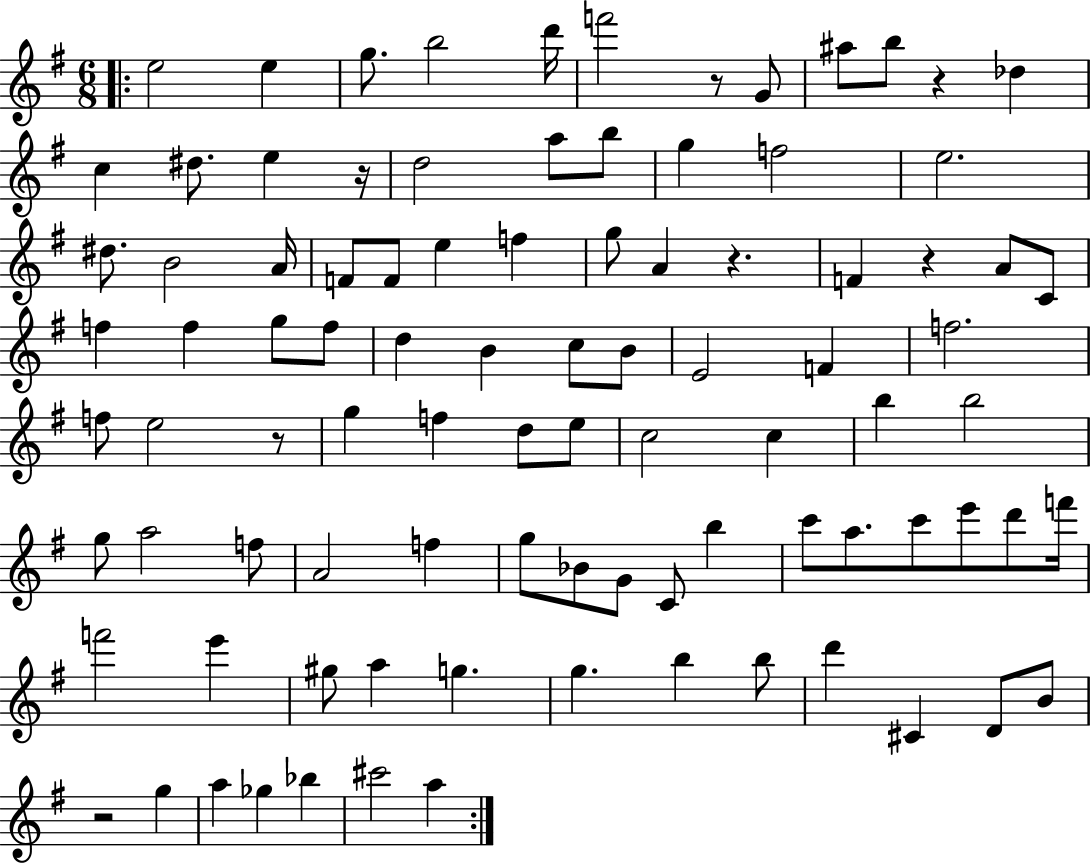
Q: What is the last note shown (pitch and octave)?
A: A5